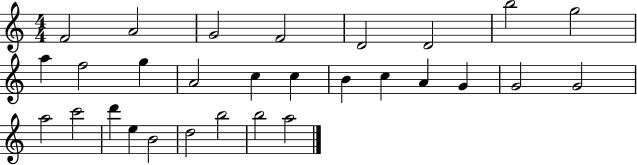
F4/h A4/h G4/h F4/h D4/h D4/h B5/h G5/h A5/q F5/h G5/q A4/h C5/q C5/q B4/q C5/q A4/q G4/q G4/h G4/h A5/h C6/h D6/q E5/q B4/h D5/h B5/h B5/h A5/h